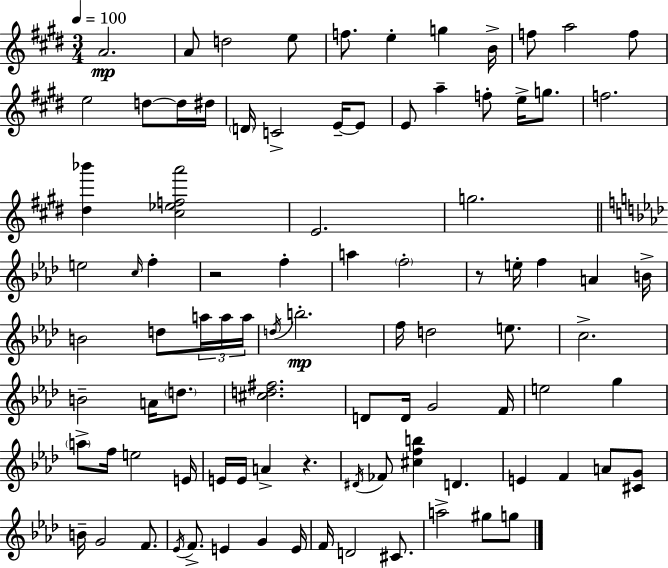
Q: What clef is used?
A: treble